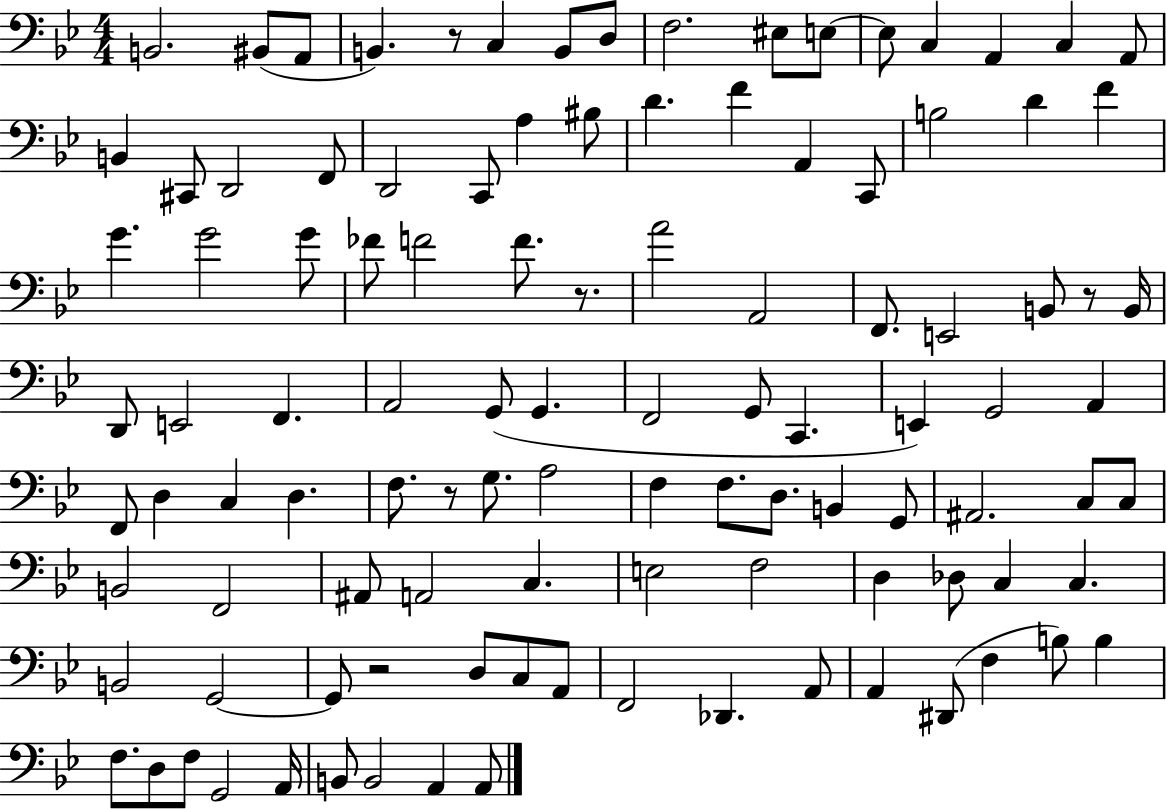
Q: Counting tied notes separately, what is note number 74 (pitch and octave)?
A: C3